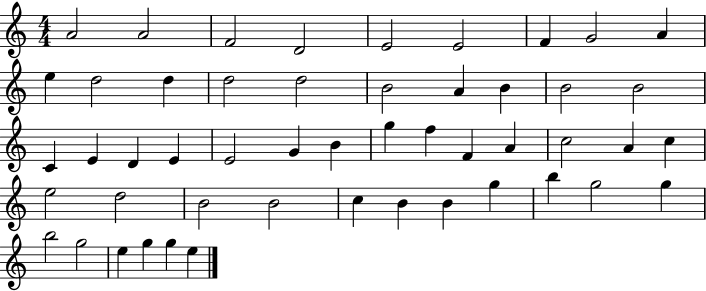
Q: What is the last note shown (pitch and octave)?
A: E5